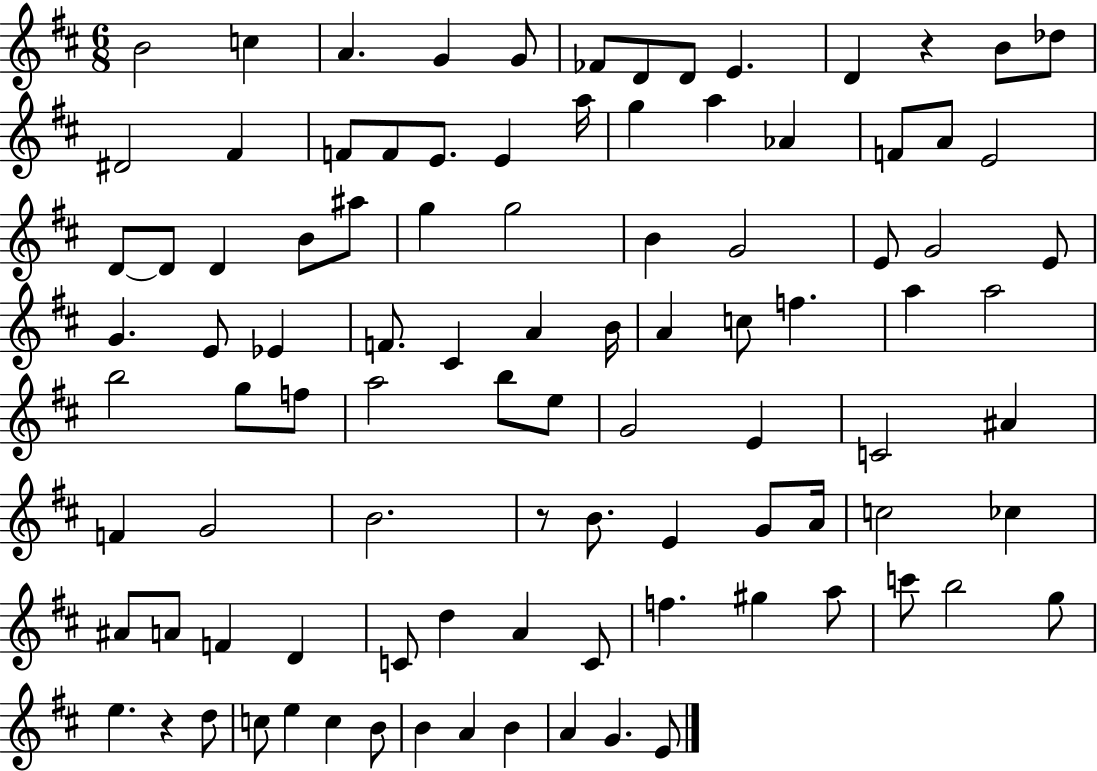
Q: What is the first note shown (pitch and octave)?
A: B4